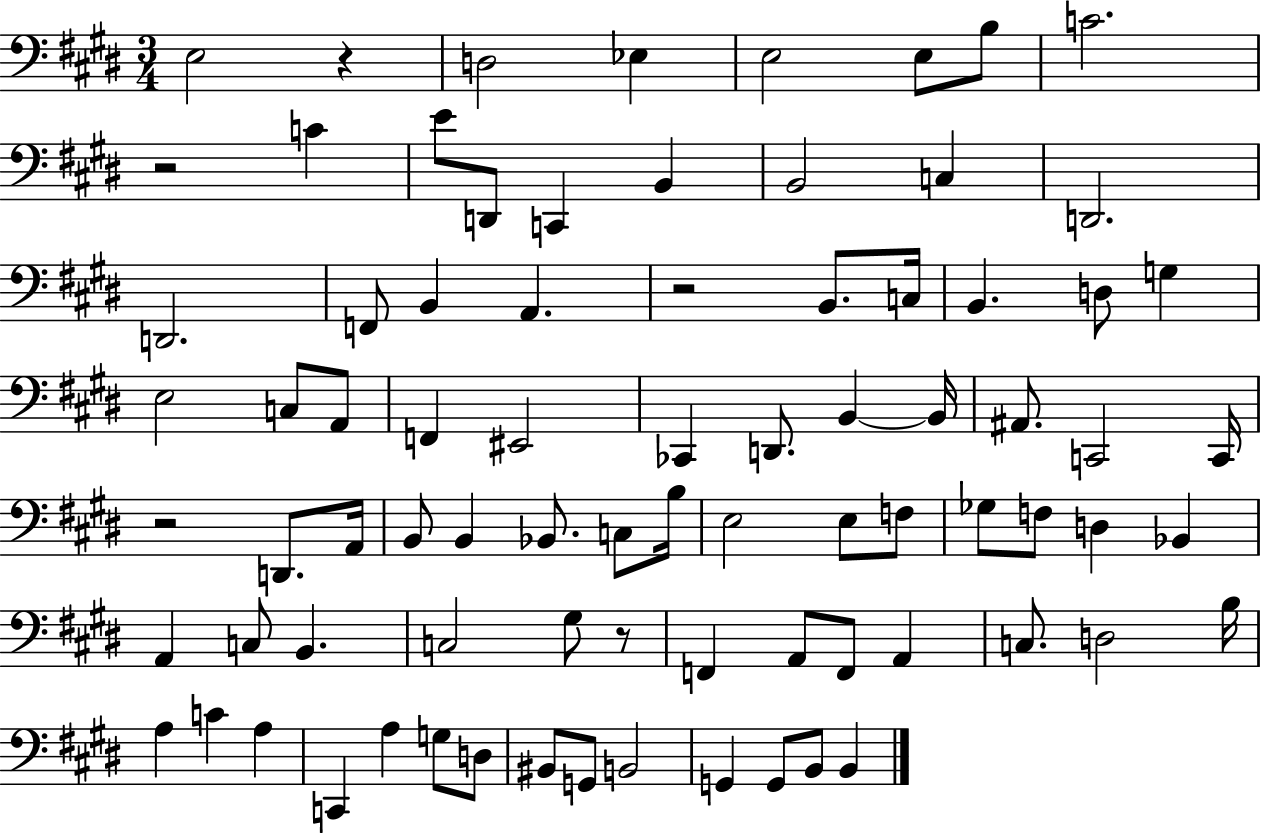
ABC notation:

X:1
T:
M:3/4
L:1/8
K:E clef=bass
E,4 z2 | =D,4 _E,2 | E,4 E, B, | =C6 |
z4 =C2 | E =D,, =C,,2 B,,2 | B,,4 =C,2 | =D,,6 |
=D,,6 | =F,, B,,2 A,,3 | z4 B,,3/2 =C,/2 | B,,3 =D, =G,2 |
E,4 =C, A,, | =F,,2 ^E,,4 | _C,,2 =D,,3/2 B,,2- B,,/2 | ^A,,3/2 =C,,4 =C,,/2 |
z4 =D,,3/2 A,,/2 | B,, B,,2 _B,,3/2 =C, =B,/2 | E,4 E, =F, | _G, =F, =D,2 _B,,2 |
A,,2 =C, B,,3 | =C,4 G, z | =F,,2 A,, =F,, A,,2 | =C,3/2 =D,4 B,/2 |
A,2 =C2 A,2 | =C,,2 A,2 =G, =D, | ^B,, =G,, =B,,4 | =G,,2 =G,, B,, B,,2 |]